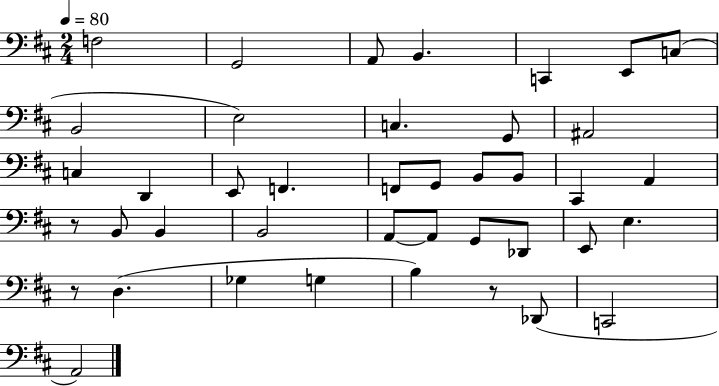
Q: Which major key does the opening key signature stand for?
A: D major